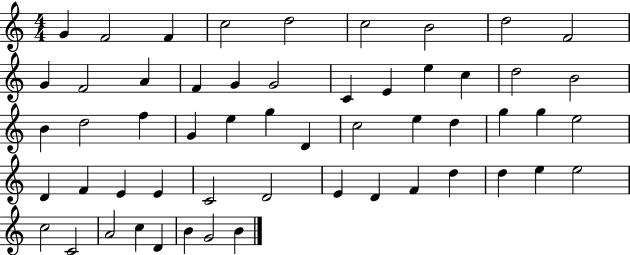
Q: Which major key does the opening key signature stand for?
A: C major